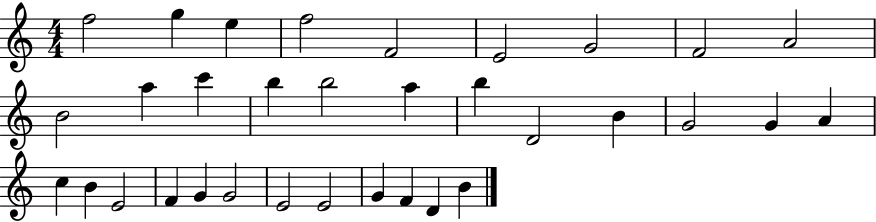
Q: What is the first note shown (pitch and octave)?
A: F5